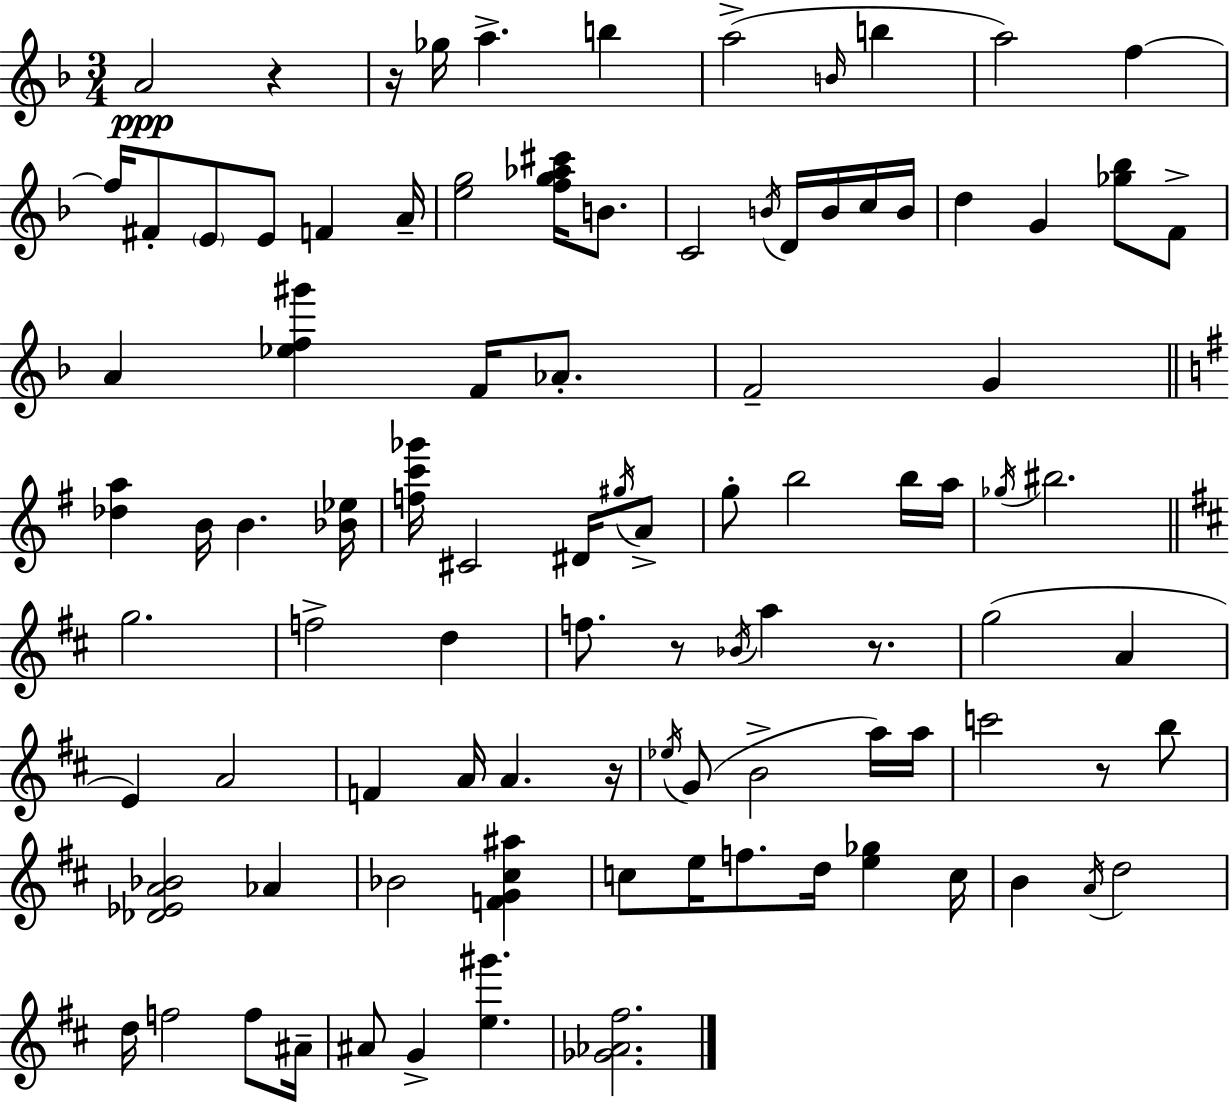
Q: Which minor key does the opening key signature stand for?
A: D minor